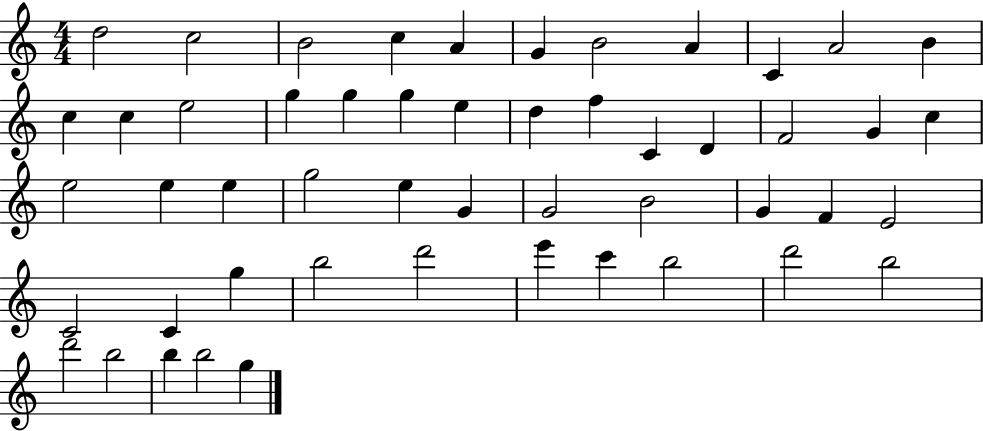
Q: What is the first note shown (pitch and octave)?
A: D5